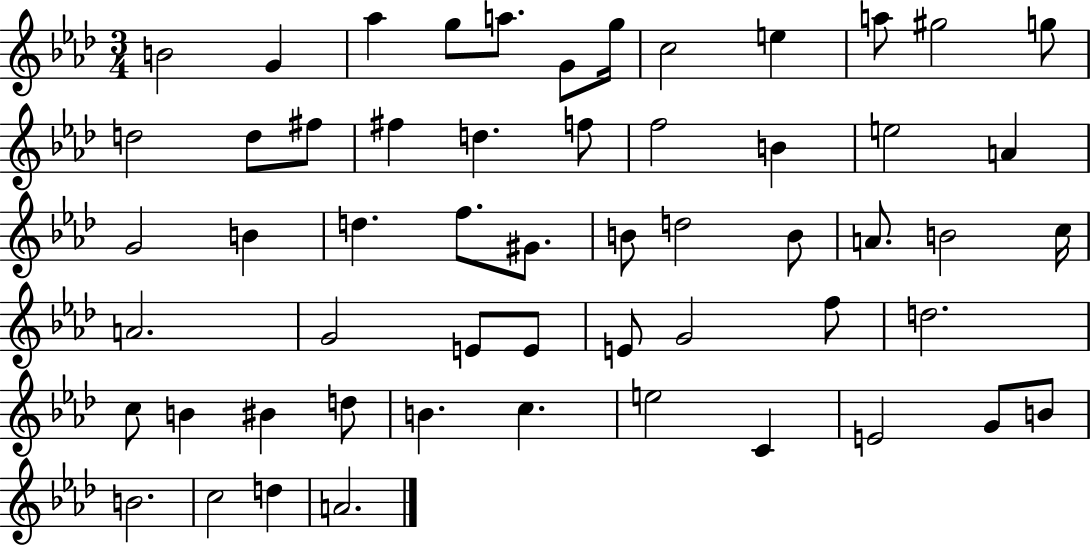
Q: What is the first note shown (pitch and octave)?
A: B4